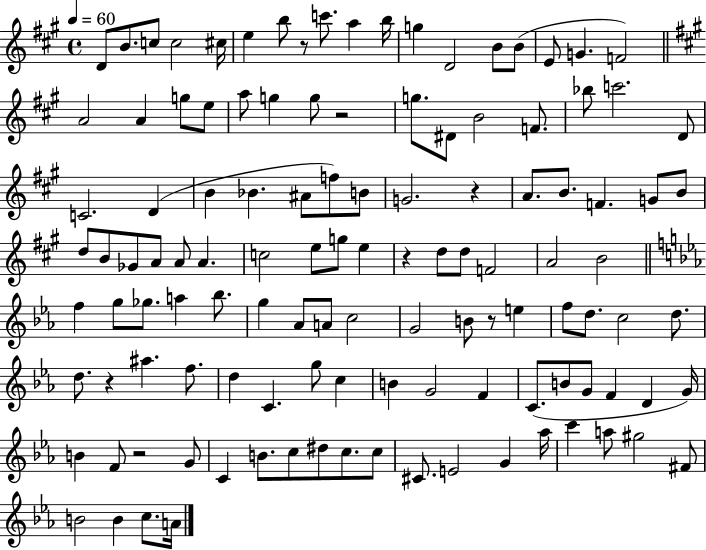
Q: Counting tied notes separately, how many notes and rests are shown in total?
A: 119